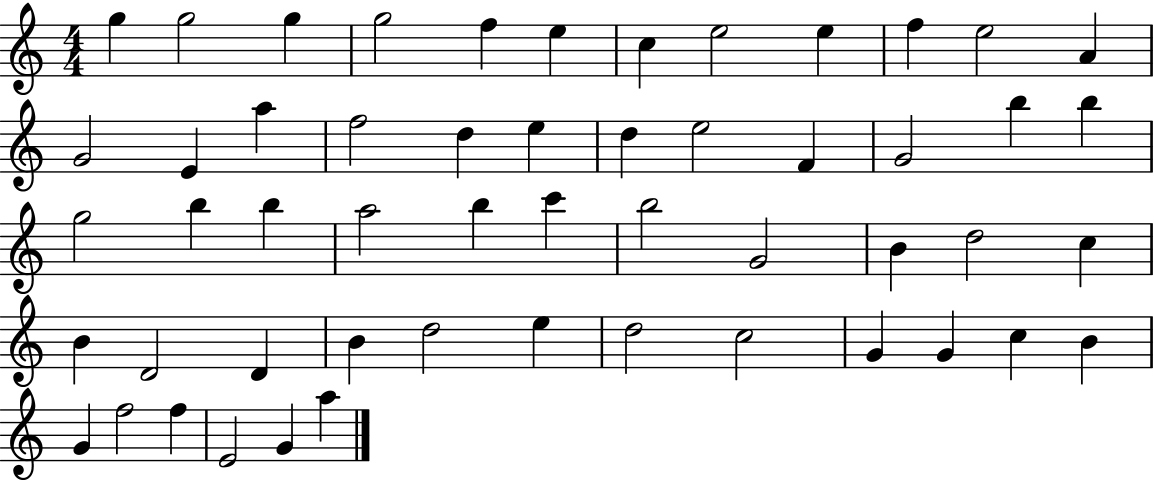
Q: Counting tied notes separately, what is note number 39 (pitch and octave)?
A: B4